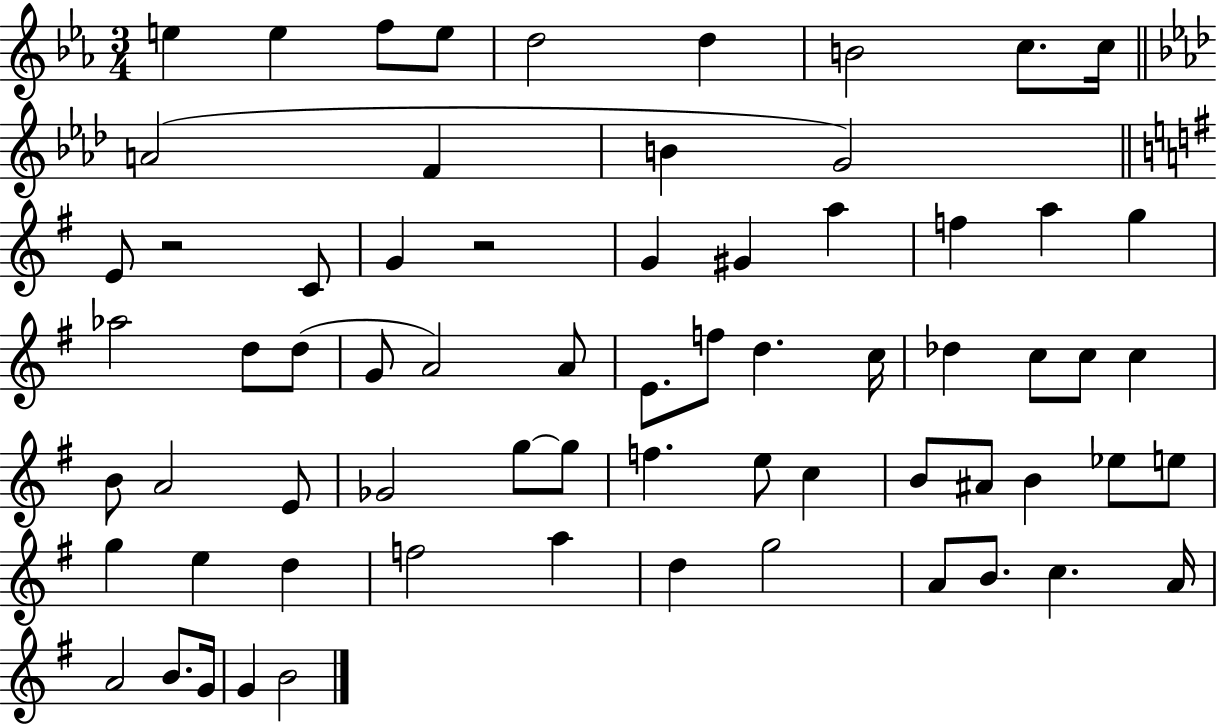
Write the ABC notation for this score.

X:1
T:
M:3/4
L:1/8
K:Eb
=e2 =e2 f =e | d4 d2 | =B4 c3/2 c/2 ||
K:Ab
(=A4 F2 | =B2 G4) ||
K:G
E z4 C | G2 z4 | G2 ^G2 a2 | =f2 a2 g2 |
_a4 d (d | G A4) A | E3/2 =f d3 c/2 | _d2 c c c2 |
B A4 E | _G4 =g- =g | =f3 e c2 | B ^A B2 _e =e |
g2 e2 d2 | =f4 a2 | d2 g4 | A B3/2 c3 A/2 |
A4 B3/2 G/2 | G2 B4 |]